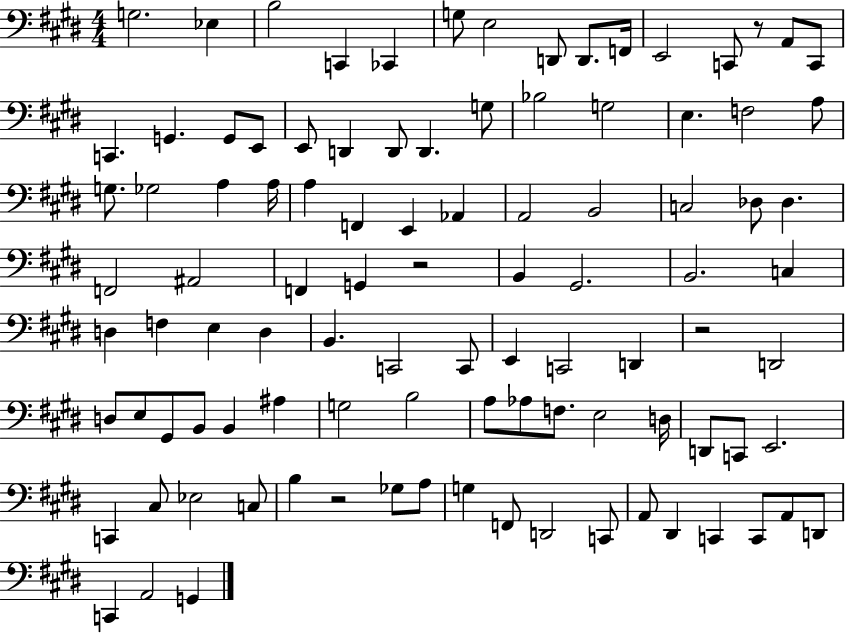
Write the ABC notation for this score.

X:1
T:
M:4/4
L:1/8
K:E clef=bass
=G,6 _E,2 | B,4 =C,,2 _C,,2 | =G, E,4 =D,, =D,,3/2 =F,,/2 | E,,4 =C,, z A,, =C,, |
=C,,3 =G,,3 =G,, E,, | E,, =D,,2 =D,, =D,,3 =G, | _B,4 =G,4 | E,3 =F,4 A, |
=G,3/2 _G,4 A,2 A,/2 | A,2 =F,,2 E,,2 _A,,2 | A,,4 B,,4 | =C,4 _D, _D,3 |
=F,,4 ^A,,4 | =F,,2 =G,,2 z4 | B,,2 G,,6 | B,,6 =C,2 |
=D,2 =F,2 E,2 =D,2 | B,,3 =C,,4 =C,, | E,,2 =C,,4 =D,,2 | z4 =D,,4 |
=D, E, G,, B,, B,,2 ^A,2 | =G,4 B,4 | A, _A, =F,3/2 E,4 =D,/2 | =D,, =C,, E,,6 |
=C,,2 ^C, _E,4 =C, | B,2 z4 _G, A, | =G,2 =F,, =D,,4 =C,, | A,, D,,2 =C,,2 =C,, A,, =D,, |
=C,,2 A,,4 =G,,2 |]